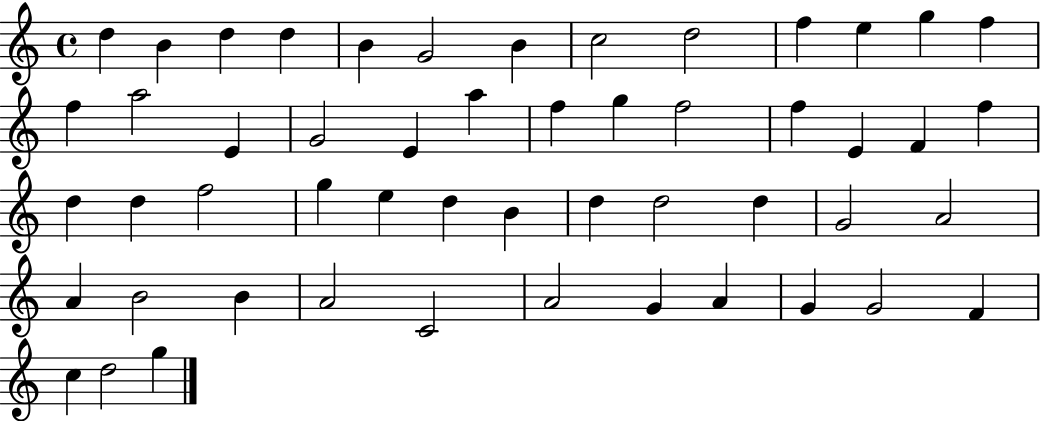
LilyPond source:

{
  \clef treble
  \time 4/4
  \defaultTimeSignature
  \key c \major
  d''4 b'4 d''4 d''4 | b'4 g'2 b'4 | c''2 d''2 | f''4 e''4 g''4 f''4 | \break f''4 a''2 e'4 | g'2 e'4 a''4 | f''4 g''4 f''2 | f''4 e'4 f'4 f''4 | \break d''4 d''4 f''2 | g''4 e''4 d''4 b'4 | d''4 d''2 d''4 | g'2 a'2 | \break a'4 b'2 b'4 | a'2 c'2 | a'2 g'4 a'4 | g'4 g'2 f'4 | \break c''4 d''2 g''4 | \bar "|."
}